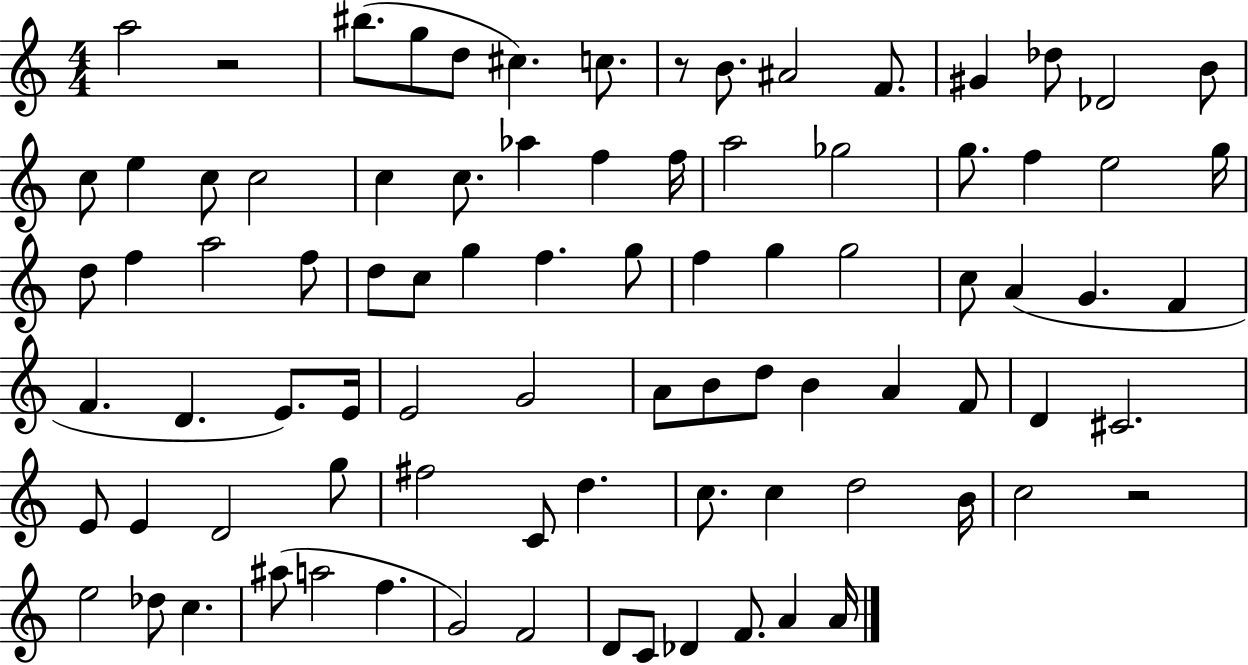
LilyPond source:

{
  \clef treble
  \numericTimeSignature
  \time 4/4
  \key c \major
  a''2 r2 | bis''8.( g''8 d''8 cis''4.) c''8. | r8 b'8. ais'2 f'8. | gis'4 des''8 des'2 b'8 | \break c''8 e''4 c''8 c''2 | c''4 c''8. aes''4 f''4 f''16 | a''2 ges''2 | g''8. f''4 e''2 g''16 | \break d''8 f''4 a''2 f''8 | d''8 c''8 g''4 f''4. g''8 | f''4 g''4 g''2 | c''8 a'4( g'4. f'4 | \break f'4. d'4. e'8.) e'16 | e'2 g'2 | a'8 b'8 d''8 b'4 a'4 f'8 | d'4 cis'2. | \break e'8 e'4 d'2 g''8 | fis''2 c'8 d''4. | c''8. c''4 d''2 b'16 | c''2 r2 | \break e''2 des''8 c''4. | ais''8( a''2 f''4. | g'2) f'2 | d'8 c'8 des'4 f'8. a'4 a'16 | \break \bar "|."
}